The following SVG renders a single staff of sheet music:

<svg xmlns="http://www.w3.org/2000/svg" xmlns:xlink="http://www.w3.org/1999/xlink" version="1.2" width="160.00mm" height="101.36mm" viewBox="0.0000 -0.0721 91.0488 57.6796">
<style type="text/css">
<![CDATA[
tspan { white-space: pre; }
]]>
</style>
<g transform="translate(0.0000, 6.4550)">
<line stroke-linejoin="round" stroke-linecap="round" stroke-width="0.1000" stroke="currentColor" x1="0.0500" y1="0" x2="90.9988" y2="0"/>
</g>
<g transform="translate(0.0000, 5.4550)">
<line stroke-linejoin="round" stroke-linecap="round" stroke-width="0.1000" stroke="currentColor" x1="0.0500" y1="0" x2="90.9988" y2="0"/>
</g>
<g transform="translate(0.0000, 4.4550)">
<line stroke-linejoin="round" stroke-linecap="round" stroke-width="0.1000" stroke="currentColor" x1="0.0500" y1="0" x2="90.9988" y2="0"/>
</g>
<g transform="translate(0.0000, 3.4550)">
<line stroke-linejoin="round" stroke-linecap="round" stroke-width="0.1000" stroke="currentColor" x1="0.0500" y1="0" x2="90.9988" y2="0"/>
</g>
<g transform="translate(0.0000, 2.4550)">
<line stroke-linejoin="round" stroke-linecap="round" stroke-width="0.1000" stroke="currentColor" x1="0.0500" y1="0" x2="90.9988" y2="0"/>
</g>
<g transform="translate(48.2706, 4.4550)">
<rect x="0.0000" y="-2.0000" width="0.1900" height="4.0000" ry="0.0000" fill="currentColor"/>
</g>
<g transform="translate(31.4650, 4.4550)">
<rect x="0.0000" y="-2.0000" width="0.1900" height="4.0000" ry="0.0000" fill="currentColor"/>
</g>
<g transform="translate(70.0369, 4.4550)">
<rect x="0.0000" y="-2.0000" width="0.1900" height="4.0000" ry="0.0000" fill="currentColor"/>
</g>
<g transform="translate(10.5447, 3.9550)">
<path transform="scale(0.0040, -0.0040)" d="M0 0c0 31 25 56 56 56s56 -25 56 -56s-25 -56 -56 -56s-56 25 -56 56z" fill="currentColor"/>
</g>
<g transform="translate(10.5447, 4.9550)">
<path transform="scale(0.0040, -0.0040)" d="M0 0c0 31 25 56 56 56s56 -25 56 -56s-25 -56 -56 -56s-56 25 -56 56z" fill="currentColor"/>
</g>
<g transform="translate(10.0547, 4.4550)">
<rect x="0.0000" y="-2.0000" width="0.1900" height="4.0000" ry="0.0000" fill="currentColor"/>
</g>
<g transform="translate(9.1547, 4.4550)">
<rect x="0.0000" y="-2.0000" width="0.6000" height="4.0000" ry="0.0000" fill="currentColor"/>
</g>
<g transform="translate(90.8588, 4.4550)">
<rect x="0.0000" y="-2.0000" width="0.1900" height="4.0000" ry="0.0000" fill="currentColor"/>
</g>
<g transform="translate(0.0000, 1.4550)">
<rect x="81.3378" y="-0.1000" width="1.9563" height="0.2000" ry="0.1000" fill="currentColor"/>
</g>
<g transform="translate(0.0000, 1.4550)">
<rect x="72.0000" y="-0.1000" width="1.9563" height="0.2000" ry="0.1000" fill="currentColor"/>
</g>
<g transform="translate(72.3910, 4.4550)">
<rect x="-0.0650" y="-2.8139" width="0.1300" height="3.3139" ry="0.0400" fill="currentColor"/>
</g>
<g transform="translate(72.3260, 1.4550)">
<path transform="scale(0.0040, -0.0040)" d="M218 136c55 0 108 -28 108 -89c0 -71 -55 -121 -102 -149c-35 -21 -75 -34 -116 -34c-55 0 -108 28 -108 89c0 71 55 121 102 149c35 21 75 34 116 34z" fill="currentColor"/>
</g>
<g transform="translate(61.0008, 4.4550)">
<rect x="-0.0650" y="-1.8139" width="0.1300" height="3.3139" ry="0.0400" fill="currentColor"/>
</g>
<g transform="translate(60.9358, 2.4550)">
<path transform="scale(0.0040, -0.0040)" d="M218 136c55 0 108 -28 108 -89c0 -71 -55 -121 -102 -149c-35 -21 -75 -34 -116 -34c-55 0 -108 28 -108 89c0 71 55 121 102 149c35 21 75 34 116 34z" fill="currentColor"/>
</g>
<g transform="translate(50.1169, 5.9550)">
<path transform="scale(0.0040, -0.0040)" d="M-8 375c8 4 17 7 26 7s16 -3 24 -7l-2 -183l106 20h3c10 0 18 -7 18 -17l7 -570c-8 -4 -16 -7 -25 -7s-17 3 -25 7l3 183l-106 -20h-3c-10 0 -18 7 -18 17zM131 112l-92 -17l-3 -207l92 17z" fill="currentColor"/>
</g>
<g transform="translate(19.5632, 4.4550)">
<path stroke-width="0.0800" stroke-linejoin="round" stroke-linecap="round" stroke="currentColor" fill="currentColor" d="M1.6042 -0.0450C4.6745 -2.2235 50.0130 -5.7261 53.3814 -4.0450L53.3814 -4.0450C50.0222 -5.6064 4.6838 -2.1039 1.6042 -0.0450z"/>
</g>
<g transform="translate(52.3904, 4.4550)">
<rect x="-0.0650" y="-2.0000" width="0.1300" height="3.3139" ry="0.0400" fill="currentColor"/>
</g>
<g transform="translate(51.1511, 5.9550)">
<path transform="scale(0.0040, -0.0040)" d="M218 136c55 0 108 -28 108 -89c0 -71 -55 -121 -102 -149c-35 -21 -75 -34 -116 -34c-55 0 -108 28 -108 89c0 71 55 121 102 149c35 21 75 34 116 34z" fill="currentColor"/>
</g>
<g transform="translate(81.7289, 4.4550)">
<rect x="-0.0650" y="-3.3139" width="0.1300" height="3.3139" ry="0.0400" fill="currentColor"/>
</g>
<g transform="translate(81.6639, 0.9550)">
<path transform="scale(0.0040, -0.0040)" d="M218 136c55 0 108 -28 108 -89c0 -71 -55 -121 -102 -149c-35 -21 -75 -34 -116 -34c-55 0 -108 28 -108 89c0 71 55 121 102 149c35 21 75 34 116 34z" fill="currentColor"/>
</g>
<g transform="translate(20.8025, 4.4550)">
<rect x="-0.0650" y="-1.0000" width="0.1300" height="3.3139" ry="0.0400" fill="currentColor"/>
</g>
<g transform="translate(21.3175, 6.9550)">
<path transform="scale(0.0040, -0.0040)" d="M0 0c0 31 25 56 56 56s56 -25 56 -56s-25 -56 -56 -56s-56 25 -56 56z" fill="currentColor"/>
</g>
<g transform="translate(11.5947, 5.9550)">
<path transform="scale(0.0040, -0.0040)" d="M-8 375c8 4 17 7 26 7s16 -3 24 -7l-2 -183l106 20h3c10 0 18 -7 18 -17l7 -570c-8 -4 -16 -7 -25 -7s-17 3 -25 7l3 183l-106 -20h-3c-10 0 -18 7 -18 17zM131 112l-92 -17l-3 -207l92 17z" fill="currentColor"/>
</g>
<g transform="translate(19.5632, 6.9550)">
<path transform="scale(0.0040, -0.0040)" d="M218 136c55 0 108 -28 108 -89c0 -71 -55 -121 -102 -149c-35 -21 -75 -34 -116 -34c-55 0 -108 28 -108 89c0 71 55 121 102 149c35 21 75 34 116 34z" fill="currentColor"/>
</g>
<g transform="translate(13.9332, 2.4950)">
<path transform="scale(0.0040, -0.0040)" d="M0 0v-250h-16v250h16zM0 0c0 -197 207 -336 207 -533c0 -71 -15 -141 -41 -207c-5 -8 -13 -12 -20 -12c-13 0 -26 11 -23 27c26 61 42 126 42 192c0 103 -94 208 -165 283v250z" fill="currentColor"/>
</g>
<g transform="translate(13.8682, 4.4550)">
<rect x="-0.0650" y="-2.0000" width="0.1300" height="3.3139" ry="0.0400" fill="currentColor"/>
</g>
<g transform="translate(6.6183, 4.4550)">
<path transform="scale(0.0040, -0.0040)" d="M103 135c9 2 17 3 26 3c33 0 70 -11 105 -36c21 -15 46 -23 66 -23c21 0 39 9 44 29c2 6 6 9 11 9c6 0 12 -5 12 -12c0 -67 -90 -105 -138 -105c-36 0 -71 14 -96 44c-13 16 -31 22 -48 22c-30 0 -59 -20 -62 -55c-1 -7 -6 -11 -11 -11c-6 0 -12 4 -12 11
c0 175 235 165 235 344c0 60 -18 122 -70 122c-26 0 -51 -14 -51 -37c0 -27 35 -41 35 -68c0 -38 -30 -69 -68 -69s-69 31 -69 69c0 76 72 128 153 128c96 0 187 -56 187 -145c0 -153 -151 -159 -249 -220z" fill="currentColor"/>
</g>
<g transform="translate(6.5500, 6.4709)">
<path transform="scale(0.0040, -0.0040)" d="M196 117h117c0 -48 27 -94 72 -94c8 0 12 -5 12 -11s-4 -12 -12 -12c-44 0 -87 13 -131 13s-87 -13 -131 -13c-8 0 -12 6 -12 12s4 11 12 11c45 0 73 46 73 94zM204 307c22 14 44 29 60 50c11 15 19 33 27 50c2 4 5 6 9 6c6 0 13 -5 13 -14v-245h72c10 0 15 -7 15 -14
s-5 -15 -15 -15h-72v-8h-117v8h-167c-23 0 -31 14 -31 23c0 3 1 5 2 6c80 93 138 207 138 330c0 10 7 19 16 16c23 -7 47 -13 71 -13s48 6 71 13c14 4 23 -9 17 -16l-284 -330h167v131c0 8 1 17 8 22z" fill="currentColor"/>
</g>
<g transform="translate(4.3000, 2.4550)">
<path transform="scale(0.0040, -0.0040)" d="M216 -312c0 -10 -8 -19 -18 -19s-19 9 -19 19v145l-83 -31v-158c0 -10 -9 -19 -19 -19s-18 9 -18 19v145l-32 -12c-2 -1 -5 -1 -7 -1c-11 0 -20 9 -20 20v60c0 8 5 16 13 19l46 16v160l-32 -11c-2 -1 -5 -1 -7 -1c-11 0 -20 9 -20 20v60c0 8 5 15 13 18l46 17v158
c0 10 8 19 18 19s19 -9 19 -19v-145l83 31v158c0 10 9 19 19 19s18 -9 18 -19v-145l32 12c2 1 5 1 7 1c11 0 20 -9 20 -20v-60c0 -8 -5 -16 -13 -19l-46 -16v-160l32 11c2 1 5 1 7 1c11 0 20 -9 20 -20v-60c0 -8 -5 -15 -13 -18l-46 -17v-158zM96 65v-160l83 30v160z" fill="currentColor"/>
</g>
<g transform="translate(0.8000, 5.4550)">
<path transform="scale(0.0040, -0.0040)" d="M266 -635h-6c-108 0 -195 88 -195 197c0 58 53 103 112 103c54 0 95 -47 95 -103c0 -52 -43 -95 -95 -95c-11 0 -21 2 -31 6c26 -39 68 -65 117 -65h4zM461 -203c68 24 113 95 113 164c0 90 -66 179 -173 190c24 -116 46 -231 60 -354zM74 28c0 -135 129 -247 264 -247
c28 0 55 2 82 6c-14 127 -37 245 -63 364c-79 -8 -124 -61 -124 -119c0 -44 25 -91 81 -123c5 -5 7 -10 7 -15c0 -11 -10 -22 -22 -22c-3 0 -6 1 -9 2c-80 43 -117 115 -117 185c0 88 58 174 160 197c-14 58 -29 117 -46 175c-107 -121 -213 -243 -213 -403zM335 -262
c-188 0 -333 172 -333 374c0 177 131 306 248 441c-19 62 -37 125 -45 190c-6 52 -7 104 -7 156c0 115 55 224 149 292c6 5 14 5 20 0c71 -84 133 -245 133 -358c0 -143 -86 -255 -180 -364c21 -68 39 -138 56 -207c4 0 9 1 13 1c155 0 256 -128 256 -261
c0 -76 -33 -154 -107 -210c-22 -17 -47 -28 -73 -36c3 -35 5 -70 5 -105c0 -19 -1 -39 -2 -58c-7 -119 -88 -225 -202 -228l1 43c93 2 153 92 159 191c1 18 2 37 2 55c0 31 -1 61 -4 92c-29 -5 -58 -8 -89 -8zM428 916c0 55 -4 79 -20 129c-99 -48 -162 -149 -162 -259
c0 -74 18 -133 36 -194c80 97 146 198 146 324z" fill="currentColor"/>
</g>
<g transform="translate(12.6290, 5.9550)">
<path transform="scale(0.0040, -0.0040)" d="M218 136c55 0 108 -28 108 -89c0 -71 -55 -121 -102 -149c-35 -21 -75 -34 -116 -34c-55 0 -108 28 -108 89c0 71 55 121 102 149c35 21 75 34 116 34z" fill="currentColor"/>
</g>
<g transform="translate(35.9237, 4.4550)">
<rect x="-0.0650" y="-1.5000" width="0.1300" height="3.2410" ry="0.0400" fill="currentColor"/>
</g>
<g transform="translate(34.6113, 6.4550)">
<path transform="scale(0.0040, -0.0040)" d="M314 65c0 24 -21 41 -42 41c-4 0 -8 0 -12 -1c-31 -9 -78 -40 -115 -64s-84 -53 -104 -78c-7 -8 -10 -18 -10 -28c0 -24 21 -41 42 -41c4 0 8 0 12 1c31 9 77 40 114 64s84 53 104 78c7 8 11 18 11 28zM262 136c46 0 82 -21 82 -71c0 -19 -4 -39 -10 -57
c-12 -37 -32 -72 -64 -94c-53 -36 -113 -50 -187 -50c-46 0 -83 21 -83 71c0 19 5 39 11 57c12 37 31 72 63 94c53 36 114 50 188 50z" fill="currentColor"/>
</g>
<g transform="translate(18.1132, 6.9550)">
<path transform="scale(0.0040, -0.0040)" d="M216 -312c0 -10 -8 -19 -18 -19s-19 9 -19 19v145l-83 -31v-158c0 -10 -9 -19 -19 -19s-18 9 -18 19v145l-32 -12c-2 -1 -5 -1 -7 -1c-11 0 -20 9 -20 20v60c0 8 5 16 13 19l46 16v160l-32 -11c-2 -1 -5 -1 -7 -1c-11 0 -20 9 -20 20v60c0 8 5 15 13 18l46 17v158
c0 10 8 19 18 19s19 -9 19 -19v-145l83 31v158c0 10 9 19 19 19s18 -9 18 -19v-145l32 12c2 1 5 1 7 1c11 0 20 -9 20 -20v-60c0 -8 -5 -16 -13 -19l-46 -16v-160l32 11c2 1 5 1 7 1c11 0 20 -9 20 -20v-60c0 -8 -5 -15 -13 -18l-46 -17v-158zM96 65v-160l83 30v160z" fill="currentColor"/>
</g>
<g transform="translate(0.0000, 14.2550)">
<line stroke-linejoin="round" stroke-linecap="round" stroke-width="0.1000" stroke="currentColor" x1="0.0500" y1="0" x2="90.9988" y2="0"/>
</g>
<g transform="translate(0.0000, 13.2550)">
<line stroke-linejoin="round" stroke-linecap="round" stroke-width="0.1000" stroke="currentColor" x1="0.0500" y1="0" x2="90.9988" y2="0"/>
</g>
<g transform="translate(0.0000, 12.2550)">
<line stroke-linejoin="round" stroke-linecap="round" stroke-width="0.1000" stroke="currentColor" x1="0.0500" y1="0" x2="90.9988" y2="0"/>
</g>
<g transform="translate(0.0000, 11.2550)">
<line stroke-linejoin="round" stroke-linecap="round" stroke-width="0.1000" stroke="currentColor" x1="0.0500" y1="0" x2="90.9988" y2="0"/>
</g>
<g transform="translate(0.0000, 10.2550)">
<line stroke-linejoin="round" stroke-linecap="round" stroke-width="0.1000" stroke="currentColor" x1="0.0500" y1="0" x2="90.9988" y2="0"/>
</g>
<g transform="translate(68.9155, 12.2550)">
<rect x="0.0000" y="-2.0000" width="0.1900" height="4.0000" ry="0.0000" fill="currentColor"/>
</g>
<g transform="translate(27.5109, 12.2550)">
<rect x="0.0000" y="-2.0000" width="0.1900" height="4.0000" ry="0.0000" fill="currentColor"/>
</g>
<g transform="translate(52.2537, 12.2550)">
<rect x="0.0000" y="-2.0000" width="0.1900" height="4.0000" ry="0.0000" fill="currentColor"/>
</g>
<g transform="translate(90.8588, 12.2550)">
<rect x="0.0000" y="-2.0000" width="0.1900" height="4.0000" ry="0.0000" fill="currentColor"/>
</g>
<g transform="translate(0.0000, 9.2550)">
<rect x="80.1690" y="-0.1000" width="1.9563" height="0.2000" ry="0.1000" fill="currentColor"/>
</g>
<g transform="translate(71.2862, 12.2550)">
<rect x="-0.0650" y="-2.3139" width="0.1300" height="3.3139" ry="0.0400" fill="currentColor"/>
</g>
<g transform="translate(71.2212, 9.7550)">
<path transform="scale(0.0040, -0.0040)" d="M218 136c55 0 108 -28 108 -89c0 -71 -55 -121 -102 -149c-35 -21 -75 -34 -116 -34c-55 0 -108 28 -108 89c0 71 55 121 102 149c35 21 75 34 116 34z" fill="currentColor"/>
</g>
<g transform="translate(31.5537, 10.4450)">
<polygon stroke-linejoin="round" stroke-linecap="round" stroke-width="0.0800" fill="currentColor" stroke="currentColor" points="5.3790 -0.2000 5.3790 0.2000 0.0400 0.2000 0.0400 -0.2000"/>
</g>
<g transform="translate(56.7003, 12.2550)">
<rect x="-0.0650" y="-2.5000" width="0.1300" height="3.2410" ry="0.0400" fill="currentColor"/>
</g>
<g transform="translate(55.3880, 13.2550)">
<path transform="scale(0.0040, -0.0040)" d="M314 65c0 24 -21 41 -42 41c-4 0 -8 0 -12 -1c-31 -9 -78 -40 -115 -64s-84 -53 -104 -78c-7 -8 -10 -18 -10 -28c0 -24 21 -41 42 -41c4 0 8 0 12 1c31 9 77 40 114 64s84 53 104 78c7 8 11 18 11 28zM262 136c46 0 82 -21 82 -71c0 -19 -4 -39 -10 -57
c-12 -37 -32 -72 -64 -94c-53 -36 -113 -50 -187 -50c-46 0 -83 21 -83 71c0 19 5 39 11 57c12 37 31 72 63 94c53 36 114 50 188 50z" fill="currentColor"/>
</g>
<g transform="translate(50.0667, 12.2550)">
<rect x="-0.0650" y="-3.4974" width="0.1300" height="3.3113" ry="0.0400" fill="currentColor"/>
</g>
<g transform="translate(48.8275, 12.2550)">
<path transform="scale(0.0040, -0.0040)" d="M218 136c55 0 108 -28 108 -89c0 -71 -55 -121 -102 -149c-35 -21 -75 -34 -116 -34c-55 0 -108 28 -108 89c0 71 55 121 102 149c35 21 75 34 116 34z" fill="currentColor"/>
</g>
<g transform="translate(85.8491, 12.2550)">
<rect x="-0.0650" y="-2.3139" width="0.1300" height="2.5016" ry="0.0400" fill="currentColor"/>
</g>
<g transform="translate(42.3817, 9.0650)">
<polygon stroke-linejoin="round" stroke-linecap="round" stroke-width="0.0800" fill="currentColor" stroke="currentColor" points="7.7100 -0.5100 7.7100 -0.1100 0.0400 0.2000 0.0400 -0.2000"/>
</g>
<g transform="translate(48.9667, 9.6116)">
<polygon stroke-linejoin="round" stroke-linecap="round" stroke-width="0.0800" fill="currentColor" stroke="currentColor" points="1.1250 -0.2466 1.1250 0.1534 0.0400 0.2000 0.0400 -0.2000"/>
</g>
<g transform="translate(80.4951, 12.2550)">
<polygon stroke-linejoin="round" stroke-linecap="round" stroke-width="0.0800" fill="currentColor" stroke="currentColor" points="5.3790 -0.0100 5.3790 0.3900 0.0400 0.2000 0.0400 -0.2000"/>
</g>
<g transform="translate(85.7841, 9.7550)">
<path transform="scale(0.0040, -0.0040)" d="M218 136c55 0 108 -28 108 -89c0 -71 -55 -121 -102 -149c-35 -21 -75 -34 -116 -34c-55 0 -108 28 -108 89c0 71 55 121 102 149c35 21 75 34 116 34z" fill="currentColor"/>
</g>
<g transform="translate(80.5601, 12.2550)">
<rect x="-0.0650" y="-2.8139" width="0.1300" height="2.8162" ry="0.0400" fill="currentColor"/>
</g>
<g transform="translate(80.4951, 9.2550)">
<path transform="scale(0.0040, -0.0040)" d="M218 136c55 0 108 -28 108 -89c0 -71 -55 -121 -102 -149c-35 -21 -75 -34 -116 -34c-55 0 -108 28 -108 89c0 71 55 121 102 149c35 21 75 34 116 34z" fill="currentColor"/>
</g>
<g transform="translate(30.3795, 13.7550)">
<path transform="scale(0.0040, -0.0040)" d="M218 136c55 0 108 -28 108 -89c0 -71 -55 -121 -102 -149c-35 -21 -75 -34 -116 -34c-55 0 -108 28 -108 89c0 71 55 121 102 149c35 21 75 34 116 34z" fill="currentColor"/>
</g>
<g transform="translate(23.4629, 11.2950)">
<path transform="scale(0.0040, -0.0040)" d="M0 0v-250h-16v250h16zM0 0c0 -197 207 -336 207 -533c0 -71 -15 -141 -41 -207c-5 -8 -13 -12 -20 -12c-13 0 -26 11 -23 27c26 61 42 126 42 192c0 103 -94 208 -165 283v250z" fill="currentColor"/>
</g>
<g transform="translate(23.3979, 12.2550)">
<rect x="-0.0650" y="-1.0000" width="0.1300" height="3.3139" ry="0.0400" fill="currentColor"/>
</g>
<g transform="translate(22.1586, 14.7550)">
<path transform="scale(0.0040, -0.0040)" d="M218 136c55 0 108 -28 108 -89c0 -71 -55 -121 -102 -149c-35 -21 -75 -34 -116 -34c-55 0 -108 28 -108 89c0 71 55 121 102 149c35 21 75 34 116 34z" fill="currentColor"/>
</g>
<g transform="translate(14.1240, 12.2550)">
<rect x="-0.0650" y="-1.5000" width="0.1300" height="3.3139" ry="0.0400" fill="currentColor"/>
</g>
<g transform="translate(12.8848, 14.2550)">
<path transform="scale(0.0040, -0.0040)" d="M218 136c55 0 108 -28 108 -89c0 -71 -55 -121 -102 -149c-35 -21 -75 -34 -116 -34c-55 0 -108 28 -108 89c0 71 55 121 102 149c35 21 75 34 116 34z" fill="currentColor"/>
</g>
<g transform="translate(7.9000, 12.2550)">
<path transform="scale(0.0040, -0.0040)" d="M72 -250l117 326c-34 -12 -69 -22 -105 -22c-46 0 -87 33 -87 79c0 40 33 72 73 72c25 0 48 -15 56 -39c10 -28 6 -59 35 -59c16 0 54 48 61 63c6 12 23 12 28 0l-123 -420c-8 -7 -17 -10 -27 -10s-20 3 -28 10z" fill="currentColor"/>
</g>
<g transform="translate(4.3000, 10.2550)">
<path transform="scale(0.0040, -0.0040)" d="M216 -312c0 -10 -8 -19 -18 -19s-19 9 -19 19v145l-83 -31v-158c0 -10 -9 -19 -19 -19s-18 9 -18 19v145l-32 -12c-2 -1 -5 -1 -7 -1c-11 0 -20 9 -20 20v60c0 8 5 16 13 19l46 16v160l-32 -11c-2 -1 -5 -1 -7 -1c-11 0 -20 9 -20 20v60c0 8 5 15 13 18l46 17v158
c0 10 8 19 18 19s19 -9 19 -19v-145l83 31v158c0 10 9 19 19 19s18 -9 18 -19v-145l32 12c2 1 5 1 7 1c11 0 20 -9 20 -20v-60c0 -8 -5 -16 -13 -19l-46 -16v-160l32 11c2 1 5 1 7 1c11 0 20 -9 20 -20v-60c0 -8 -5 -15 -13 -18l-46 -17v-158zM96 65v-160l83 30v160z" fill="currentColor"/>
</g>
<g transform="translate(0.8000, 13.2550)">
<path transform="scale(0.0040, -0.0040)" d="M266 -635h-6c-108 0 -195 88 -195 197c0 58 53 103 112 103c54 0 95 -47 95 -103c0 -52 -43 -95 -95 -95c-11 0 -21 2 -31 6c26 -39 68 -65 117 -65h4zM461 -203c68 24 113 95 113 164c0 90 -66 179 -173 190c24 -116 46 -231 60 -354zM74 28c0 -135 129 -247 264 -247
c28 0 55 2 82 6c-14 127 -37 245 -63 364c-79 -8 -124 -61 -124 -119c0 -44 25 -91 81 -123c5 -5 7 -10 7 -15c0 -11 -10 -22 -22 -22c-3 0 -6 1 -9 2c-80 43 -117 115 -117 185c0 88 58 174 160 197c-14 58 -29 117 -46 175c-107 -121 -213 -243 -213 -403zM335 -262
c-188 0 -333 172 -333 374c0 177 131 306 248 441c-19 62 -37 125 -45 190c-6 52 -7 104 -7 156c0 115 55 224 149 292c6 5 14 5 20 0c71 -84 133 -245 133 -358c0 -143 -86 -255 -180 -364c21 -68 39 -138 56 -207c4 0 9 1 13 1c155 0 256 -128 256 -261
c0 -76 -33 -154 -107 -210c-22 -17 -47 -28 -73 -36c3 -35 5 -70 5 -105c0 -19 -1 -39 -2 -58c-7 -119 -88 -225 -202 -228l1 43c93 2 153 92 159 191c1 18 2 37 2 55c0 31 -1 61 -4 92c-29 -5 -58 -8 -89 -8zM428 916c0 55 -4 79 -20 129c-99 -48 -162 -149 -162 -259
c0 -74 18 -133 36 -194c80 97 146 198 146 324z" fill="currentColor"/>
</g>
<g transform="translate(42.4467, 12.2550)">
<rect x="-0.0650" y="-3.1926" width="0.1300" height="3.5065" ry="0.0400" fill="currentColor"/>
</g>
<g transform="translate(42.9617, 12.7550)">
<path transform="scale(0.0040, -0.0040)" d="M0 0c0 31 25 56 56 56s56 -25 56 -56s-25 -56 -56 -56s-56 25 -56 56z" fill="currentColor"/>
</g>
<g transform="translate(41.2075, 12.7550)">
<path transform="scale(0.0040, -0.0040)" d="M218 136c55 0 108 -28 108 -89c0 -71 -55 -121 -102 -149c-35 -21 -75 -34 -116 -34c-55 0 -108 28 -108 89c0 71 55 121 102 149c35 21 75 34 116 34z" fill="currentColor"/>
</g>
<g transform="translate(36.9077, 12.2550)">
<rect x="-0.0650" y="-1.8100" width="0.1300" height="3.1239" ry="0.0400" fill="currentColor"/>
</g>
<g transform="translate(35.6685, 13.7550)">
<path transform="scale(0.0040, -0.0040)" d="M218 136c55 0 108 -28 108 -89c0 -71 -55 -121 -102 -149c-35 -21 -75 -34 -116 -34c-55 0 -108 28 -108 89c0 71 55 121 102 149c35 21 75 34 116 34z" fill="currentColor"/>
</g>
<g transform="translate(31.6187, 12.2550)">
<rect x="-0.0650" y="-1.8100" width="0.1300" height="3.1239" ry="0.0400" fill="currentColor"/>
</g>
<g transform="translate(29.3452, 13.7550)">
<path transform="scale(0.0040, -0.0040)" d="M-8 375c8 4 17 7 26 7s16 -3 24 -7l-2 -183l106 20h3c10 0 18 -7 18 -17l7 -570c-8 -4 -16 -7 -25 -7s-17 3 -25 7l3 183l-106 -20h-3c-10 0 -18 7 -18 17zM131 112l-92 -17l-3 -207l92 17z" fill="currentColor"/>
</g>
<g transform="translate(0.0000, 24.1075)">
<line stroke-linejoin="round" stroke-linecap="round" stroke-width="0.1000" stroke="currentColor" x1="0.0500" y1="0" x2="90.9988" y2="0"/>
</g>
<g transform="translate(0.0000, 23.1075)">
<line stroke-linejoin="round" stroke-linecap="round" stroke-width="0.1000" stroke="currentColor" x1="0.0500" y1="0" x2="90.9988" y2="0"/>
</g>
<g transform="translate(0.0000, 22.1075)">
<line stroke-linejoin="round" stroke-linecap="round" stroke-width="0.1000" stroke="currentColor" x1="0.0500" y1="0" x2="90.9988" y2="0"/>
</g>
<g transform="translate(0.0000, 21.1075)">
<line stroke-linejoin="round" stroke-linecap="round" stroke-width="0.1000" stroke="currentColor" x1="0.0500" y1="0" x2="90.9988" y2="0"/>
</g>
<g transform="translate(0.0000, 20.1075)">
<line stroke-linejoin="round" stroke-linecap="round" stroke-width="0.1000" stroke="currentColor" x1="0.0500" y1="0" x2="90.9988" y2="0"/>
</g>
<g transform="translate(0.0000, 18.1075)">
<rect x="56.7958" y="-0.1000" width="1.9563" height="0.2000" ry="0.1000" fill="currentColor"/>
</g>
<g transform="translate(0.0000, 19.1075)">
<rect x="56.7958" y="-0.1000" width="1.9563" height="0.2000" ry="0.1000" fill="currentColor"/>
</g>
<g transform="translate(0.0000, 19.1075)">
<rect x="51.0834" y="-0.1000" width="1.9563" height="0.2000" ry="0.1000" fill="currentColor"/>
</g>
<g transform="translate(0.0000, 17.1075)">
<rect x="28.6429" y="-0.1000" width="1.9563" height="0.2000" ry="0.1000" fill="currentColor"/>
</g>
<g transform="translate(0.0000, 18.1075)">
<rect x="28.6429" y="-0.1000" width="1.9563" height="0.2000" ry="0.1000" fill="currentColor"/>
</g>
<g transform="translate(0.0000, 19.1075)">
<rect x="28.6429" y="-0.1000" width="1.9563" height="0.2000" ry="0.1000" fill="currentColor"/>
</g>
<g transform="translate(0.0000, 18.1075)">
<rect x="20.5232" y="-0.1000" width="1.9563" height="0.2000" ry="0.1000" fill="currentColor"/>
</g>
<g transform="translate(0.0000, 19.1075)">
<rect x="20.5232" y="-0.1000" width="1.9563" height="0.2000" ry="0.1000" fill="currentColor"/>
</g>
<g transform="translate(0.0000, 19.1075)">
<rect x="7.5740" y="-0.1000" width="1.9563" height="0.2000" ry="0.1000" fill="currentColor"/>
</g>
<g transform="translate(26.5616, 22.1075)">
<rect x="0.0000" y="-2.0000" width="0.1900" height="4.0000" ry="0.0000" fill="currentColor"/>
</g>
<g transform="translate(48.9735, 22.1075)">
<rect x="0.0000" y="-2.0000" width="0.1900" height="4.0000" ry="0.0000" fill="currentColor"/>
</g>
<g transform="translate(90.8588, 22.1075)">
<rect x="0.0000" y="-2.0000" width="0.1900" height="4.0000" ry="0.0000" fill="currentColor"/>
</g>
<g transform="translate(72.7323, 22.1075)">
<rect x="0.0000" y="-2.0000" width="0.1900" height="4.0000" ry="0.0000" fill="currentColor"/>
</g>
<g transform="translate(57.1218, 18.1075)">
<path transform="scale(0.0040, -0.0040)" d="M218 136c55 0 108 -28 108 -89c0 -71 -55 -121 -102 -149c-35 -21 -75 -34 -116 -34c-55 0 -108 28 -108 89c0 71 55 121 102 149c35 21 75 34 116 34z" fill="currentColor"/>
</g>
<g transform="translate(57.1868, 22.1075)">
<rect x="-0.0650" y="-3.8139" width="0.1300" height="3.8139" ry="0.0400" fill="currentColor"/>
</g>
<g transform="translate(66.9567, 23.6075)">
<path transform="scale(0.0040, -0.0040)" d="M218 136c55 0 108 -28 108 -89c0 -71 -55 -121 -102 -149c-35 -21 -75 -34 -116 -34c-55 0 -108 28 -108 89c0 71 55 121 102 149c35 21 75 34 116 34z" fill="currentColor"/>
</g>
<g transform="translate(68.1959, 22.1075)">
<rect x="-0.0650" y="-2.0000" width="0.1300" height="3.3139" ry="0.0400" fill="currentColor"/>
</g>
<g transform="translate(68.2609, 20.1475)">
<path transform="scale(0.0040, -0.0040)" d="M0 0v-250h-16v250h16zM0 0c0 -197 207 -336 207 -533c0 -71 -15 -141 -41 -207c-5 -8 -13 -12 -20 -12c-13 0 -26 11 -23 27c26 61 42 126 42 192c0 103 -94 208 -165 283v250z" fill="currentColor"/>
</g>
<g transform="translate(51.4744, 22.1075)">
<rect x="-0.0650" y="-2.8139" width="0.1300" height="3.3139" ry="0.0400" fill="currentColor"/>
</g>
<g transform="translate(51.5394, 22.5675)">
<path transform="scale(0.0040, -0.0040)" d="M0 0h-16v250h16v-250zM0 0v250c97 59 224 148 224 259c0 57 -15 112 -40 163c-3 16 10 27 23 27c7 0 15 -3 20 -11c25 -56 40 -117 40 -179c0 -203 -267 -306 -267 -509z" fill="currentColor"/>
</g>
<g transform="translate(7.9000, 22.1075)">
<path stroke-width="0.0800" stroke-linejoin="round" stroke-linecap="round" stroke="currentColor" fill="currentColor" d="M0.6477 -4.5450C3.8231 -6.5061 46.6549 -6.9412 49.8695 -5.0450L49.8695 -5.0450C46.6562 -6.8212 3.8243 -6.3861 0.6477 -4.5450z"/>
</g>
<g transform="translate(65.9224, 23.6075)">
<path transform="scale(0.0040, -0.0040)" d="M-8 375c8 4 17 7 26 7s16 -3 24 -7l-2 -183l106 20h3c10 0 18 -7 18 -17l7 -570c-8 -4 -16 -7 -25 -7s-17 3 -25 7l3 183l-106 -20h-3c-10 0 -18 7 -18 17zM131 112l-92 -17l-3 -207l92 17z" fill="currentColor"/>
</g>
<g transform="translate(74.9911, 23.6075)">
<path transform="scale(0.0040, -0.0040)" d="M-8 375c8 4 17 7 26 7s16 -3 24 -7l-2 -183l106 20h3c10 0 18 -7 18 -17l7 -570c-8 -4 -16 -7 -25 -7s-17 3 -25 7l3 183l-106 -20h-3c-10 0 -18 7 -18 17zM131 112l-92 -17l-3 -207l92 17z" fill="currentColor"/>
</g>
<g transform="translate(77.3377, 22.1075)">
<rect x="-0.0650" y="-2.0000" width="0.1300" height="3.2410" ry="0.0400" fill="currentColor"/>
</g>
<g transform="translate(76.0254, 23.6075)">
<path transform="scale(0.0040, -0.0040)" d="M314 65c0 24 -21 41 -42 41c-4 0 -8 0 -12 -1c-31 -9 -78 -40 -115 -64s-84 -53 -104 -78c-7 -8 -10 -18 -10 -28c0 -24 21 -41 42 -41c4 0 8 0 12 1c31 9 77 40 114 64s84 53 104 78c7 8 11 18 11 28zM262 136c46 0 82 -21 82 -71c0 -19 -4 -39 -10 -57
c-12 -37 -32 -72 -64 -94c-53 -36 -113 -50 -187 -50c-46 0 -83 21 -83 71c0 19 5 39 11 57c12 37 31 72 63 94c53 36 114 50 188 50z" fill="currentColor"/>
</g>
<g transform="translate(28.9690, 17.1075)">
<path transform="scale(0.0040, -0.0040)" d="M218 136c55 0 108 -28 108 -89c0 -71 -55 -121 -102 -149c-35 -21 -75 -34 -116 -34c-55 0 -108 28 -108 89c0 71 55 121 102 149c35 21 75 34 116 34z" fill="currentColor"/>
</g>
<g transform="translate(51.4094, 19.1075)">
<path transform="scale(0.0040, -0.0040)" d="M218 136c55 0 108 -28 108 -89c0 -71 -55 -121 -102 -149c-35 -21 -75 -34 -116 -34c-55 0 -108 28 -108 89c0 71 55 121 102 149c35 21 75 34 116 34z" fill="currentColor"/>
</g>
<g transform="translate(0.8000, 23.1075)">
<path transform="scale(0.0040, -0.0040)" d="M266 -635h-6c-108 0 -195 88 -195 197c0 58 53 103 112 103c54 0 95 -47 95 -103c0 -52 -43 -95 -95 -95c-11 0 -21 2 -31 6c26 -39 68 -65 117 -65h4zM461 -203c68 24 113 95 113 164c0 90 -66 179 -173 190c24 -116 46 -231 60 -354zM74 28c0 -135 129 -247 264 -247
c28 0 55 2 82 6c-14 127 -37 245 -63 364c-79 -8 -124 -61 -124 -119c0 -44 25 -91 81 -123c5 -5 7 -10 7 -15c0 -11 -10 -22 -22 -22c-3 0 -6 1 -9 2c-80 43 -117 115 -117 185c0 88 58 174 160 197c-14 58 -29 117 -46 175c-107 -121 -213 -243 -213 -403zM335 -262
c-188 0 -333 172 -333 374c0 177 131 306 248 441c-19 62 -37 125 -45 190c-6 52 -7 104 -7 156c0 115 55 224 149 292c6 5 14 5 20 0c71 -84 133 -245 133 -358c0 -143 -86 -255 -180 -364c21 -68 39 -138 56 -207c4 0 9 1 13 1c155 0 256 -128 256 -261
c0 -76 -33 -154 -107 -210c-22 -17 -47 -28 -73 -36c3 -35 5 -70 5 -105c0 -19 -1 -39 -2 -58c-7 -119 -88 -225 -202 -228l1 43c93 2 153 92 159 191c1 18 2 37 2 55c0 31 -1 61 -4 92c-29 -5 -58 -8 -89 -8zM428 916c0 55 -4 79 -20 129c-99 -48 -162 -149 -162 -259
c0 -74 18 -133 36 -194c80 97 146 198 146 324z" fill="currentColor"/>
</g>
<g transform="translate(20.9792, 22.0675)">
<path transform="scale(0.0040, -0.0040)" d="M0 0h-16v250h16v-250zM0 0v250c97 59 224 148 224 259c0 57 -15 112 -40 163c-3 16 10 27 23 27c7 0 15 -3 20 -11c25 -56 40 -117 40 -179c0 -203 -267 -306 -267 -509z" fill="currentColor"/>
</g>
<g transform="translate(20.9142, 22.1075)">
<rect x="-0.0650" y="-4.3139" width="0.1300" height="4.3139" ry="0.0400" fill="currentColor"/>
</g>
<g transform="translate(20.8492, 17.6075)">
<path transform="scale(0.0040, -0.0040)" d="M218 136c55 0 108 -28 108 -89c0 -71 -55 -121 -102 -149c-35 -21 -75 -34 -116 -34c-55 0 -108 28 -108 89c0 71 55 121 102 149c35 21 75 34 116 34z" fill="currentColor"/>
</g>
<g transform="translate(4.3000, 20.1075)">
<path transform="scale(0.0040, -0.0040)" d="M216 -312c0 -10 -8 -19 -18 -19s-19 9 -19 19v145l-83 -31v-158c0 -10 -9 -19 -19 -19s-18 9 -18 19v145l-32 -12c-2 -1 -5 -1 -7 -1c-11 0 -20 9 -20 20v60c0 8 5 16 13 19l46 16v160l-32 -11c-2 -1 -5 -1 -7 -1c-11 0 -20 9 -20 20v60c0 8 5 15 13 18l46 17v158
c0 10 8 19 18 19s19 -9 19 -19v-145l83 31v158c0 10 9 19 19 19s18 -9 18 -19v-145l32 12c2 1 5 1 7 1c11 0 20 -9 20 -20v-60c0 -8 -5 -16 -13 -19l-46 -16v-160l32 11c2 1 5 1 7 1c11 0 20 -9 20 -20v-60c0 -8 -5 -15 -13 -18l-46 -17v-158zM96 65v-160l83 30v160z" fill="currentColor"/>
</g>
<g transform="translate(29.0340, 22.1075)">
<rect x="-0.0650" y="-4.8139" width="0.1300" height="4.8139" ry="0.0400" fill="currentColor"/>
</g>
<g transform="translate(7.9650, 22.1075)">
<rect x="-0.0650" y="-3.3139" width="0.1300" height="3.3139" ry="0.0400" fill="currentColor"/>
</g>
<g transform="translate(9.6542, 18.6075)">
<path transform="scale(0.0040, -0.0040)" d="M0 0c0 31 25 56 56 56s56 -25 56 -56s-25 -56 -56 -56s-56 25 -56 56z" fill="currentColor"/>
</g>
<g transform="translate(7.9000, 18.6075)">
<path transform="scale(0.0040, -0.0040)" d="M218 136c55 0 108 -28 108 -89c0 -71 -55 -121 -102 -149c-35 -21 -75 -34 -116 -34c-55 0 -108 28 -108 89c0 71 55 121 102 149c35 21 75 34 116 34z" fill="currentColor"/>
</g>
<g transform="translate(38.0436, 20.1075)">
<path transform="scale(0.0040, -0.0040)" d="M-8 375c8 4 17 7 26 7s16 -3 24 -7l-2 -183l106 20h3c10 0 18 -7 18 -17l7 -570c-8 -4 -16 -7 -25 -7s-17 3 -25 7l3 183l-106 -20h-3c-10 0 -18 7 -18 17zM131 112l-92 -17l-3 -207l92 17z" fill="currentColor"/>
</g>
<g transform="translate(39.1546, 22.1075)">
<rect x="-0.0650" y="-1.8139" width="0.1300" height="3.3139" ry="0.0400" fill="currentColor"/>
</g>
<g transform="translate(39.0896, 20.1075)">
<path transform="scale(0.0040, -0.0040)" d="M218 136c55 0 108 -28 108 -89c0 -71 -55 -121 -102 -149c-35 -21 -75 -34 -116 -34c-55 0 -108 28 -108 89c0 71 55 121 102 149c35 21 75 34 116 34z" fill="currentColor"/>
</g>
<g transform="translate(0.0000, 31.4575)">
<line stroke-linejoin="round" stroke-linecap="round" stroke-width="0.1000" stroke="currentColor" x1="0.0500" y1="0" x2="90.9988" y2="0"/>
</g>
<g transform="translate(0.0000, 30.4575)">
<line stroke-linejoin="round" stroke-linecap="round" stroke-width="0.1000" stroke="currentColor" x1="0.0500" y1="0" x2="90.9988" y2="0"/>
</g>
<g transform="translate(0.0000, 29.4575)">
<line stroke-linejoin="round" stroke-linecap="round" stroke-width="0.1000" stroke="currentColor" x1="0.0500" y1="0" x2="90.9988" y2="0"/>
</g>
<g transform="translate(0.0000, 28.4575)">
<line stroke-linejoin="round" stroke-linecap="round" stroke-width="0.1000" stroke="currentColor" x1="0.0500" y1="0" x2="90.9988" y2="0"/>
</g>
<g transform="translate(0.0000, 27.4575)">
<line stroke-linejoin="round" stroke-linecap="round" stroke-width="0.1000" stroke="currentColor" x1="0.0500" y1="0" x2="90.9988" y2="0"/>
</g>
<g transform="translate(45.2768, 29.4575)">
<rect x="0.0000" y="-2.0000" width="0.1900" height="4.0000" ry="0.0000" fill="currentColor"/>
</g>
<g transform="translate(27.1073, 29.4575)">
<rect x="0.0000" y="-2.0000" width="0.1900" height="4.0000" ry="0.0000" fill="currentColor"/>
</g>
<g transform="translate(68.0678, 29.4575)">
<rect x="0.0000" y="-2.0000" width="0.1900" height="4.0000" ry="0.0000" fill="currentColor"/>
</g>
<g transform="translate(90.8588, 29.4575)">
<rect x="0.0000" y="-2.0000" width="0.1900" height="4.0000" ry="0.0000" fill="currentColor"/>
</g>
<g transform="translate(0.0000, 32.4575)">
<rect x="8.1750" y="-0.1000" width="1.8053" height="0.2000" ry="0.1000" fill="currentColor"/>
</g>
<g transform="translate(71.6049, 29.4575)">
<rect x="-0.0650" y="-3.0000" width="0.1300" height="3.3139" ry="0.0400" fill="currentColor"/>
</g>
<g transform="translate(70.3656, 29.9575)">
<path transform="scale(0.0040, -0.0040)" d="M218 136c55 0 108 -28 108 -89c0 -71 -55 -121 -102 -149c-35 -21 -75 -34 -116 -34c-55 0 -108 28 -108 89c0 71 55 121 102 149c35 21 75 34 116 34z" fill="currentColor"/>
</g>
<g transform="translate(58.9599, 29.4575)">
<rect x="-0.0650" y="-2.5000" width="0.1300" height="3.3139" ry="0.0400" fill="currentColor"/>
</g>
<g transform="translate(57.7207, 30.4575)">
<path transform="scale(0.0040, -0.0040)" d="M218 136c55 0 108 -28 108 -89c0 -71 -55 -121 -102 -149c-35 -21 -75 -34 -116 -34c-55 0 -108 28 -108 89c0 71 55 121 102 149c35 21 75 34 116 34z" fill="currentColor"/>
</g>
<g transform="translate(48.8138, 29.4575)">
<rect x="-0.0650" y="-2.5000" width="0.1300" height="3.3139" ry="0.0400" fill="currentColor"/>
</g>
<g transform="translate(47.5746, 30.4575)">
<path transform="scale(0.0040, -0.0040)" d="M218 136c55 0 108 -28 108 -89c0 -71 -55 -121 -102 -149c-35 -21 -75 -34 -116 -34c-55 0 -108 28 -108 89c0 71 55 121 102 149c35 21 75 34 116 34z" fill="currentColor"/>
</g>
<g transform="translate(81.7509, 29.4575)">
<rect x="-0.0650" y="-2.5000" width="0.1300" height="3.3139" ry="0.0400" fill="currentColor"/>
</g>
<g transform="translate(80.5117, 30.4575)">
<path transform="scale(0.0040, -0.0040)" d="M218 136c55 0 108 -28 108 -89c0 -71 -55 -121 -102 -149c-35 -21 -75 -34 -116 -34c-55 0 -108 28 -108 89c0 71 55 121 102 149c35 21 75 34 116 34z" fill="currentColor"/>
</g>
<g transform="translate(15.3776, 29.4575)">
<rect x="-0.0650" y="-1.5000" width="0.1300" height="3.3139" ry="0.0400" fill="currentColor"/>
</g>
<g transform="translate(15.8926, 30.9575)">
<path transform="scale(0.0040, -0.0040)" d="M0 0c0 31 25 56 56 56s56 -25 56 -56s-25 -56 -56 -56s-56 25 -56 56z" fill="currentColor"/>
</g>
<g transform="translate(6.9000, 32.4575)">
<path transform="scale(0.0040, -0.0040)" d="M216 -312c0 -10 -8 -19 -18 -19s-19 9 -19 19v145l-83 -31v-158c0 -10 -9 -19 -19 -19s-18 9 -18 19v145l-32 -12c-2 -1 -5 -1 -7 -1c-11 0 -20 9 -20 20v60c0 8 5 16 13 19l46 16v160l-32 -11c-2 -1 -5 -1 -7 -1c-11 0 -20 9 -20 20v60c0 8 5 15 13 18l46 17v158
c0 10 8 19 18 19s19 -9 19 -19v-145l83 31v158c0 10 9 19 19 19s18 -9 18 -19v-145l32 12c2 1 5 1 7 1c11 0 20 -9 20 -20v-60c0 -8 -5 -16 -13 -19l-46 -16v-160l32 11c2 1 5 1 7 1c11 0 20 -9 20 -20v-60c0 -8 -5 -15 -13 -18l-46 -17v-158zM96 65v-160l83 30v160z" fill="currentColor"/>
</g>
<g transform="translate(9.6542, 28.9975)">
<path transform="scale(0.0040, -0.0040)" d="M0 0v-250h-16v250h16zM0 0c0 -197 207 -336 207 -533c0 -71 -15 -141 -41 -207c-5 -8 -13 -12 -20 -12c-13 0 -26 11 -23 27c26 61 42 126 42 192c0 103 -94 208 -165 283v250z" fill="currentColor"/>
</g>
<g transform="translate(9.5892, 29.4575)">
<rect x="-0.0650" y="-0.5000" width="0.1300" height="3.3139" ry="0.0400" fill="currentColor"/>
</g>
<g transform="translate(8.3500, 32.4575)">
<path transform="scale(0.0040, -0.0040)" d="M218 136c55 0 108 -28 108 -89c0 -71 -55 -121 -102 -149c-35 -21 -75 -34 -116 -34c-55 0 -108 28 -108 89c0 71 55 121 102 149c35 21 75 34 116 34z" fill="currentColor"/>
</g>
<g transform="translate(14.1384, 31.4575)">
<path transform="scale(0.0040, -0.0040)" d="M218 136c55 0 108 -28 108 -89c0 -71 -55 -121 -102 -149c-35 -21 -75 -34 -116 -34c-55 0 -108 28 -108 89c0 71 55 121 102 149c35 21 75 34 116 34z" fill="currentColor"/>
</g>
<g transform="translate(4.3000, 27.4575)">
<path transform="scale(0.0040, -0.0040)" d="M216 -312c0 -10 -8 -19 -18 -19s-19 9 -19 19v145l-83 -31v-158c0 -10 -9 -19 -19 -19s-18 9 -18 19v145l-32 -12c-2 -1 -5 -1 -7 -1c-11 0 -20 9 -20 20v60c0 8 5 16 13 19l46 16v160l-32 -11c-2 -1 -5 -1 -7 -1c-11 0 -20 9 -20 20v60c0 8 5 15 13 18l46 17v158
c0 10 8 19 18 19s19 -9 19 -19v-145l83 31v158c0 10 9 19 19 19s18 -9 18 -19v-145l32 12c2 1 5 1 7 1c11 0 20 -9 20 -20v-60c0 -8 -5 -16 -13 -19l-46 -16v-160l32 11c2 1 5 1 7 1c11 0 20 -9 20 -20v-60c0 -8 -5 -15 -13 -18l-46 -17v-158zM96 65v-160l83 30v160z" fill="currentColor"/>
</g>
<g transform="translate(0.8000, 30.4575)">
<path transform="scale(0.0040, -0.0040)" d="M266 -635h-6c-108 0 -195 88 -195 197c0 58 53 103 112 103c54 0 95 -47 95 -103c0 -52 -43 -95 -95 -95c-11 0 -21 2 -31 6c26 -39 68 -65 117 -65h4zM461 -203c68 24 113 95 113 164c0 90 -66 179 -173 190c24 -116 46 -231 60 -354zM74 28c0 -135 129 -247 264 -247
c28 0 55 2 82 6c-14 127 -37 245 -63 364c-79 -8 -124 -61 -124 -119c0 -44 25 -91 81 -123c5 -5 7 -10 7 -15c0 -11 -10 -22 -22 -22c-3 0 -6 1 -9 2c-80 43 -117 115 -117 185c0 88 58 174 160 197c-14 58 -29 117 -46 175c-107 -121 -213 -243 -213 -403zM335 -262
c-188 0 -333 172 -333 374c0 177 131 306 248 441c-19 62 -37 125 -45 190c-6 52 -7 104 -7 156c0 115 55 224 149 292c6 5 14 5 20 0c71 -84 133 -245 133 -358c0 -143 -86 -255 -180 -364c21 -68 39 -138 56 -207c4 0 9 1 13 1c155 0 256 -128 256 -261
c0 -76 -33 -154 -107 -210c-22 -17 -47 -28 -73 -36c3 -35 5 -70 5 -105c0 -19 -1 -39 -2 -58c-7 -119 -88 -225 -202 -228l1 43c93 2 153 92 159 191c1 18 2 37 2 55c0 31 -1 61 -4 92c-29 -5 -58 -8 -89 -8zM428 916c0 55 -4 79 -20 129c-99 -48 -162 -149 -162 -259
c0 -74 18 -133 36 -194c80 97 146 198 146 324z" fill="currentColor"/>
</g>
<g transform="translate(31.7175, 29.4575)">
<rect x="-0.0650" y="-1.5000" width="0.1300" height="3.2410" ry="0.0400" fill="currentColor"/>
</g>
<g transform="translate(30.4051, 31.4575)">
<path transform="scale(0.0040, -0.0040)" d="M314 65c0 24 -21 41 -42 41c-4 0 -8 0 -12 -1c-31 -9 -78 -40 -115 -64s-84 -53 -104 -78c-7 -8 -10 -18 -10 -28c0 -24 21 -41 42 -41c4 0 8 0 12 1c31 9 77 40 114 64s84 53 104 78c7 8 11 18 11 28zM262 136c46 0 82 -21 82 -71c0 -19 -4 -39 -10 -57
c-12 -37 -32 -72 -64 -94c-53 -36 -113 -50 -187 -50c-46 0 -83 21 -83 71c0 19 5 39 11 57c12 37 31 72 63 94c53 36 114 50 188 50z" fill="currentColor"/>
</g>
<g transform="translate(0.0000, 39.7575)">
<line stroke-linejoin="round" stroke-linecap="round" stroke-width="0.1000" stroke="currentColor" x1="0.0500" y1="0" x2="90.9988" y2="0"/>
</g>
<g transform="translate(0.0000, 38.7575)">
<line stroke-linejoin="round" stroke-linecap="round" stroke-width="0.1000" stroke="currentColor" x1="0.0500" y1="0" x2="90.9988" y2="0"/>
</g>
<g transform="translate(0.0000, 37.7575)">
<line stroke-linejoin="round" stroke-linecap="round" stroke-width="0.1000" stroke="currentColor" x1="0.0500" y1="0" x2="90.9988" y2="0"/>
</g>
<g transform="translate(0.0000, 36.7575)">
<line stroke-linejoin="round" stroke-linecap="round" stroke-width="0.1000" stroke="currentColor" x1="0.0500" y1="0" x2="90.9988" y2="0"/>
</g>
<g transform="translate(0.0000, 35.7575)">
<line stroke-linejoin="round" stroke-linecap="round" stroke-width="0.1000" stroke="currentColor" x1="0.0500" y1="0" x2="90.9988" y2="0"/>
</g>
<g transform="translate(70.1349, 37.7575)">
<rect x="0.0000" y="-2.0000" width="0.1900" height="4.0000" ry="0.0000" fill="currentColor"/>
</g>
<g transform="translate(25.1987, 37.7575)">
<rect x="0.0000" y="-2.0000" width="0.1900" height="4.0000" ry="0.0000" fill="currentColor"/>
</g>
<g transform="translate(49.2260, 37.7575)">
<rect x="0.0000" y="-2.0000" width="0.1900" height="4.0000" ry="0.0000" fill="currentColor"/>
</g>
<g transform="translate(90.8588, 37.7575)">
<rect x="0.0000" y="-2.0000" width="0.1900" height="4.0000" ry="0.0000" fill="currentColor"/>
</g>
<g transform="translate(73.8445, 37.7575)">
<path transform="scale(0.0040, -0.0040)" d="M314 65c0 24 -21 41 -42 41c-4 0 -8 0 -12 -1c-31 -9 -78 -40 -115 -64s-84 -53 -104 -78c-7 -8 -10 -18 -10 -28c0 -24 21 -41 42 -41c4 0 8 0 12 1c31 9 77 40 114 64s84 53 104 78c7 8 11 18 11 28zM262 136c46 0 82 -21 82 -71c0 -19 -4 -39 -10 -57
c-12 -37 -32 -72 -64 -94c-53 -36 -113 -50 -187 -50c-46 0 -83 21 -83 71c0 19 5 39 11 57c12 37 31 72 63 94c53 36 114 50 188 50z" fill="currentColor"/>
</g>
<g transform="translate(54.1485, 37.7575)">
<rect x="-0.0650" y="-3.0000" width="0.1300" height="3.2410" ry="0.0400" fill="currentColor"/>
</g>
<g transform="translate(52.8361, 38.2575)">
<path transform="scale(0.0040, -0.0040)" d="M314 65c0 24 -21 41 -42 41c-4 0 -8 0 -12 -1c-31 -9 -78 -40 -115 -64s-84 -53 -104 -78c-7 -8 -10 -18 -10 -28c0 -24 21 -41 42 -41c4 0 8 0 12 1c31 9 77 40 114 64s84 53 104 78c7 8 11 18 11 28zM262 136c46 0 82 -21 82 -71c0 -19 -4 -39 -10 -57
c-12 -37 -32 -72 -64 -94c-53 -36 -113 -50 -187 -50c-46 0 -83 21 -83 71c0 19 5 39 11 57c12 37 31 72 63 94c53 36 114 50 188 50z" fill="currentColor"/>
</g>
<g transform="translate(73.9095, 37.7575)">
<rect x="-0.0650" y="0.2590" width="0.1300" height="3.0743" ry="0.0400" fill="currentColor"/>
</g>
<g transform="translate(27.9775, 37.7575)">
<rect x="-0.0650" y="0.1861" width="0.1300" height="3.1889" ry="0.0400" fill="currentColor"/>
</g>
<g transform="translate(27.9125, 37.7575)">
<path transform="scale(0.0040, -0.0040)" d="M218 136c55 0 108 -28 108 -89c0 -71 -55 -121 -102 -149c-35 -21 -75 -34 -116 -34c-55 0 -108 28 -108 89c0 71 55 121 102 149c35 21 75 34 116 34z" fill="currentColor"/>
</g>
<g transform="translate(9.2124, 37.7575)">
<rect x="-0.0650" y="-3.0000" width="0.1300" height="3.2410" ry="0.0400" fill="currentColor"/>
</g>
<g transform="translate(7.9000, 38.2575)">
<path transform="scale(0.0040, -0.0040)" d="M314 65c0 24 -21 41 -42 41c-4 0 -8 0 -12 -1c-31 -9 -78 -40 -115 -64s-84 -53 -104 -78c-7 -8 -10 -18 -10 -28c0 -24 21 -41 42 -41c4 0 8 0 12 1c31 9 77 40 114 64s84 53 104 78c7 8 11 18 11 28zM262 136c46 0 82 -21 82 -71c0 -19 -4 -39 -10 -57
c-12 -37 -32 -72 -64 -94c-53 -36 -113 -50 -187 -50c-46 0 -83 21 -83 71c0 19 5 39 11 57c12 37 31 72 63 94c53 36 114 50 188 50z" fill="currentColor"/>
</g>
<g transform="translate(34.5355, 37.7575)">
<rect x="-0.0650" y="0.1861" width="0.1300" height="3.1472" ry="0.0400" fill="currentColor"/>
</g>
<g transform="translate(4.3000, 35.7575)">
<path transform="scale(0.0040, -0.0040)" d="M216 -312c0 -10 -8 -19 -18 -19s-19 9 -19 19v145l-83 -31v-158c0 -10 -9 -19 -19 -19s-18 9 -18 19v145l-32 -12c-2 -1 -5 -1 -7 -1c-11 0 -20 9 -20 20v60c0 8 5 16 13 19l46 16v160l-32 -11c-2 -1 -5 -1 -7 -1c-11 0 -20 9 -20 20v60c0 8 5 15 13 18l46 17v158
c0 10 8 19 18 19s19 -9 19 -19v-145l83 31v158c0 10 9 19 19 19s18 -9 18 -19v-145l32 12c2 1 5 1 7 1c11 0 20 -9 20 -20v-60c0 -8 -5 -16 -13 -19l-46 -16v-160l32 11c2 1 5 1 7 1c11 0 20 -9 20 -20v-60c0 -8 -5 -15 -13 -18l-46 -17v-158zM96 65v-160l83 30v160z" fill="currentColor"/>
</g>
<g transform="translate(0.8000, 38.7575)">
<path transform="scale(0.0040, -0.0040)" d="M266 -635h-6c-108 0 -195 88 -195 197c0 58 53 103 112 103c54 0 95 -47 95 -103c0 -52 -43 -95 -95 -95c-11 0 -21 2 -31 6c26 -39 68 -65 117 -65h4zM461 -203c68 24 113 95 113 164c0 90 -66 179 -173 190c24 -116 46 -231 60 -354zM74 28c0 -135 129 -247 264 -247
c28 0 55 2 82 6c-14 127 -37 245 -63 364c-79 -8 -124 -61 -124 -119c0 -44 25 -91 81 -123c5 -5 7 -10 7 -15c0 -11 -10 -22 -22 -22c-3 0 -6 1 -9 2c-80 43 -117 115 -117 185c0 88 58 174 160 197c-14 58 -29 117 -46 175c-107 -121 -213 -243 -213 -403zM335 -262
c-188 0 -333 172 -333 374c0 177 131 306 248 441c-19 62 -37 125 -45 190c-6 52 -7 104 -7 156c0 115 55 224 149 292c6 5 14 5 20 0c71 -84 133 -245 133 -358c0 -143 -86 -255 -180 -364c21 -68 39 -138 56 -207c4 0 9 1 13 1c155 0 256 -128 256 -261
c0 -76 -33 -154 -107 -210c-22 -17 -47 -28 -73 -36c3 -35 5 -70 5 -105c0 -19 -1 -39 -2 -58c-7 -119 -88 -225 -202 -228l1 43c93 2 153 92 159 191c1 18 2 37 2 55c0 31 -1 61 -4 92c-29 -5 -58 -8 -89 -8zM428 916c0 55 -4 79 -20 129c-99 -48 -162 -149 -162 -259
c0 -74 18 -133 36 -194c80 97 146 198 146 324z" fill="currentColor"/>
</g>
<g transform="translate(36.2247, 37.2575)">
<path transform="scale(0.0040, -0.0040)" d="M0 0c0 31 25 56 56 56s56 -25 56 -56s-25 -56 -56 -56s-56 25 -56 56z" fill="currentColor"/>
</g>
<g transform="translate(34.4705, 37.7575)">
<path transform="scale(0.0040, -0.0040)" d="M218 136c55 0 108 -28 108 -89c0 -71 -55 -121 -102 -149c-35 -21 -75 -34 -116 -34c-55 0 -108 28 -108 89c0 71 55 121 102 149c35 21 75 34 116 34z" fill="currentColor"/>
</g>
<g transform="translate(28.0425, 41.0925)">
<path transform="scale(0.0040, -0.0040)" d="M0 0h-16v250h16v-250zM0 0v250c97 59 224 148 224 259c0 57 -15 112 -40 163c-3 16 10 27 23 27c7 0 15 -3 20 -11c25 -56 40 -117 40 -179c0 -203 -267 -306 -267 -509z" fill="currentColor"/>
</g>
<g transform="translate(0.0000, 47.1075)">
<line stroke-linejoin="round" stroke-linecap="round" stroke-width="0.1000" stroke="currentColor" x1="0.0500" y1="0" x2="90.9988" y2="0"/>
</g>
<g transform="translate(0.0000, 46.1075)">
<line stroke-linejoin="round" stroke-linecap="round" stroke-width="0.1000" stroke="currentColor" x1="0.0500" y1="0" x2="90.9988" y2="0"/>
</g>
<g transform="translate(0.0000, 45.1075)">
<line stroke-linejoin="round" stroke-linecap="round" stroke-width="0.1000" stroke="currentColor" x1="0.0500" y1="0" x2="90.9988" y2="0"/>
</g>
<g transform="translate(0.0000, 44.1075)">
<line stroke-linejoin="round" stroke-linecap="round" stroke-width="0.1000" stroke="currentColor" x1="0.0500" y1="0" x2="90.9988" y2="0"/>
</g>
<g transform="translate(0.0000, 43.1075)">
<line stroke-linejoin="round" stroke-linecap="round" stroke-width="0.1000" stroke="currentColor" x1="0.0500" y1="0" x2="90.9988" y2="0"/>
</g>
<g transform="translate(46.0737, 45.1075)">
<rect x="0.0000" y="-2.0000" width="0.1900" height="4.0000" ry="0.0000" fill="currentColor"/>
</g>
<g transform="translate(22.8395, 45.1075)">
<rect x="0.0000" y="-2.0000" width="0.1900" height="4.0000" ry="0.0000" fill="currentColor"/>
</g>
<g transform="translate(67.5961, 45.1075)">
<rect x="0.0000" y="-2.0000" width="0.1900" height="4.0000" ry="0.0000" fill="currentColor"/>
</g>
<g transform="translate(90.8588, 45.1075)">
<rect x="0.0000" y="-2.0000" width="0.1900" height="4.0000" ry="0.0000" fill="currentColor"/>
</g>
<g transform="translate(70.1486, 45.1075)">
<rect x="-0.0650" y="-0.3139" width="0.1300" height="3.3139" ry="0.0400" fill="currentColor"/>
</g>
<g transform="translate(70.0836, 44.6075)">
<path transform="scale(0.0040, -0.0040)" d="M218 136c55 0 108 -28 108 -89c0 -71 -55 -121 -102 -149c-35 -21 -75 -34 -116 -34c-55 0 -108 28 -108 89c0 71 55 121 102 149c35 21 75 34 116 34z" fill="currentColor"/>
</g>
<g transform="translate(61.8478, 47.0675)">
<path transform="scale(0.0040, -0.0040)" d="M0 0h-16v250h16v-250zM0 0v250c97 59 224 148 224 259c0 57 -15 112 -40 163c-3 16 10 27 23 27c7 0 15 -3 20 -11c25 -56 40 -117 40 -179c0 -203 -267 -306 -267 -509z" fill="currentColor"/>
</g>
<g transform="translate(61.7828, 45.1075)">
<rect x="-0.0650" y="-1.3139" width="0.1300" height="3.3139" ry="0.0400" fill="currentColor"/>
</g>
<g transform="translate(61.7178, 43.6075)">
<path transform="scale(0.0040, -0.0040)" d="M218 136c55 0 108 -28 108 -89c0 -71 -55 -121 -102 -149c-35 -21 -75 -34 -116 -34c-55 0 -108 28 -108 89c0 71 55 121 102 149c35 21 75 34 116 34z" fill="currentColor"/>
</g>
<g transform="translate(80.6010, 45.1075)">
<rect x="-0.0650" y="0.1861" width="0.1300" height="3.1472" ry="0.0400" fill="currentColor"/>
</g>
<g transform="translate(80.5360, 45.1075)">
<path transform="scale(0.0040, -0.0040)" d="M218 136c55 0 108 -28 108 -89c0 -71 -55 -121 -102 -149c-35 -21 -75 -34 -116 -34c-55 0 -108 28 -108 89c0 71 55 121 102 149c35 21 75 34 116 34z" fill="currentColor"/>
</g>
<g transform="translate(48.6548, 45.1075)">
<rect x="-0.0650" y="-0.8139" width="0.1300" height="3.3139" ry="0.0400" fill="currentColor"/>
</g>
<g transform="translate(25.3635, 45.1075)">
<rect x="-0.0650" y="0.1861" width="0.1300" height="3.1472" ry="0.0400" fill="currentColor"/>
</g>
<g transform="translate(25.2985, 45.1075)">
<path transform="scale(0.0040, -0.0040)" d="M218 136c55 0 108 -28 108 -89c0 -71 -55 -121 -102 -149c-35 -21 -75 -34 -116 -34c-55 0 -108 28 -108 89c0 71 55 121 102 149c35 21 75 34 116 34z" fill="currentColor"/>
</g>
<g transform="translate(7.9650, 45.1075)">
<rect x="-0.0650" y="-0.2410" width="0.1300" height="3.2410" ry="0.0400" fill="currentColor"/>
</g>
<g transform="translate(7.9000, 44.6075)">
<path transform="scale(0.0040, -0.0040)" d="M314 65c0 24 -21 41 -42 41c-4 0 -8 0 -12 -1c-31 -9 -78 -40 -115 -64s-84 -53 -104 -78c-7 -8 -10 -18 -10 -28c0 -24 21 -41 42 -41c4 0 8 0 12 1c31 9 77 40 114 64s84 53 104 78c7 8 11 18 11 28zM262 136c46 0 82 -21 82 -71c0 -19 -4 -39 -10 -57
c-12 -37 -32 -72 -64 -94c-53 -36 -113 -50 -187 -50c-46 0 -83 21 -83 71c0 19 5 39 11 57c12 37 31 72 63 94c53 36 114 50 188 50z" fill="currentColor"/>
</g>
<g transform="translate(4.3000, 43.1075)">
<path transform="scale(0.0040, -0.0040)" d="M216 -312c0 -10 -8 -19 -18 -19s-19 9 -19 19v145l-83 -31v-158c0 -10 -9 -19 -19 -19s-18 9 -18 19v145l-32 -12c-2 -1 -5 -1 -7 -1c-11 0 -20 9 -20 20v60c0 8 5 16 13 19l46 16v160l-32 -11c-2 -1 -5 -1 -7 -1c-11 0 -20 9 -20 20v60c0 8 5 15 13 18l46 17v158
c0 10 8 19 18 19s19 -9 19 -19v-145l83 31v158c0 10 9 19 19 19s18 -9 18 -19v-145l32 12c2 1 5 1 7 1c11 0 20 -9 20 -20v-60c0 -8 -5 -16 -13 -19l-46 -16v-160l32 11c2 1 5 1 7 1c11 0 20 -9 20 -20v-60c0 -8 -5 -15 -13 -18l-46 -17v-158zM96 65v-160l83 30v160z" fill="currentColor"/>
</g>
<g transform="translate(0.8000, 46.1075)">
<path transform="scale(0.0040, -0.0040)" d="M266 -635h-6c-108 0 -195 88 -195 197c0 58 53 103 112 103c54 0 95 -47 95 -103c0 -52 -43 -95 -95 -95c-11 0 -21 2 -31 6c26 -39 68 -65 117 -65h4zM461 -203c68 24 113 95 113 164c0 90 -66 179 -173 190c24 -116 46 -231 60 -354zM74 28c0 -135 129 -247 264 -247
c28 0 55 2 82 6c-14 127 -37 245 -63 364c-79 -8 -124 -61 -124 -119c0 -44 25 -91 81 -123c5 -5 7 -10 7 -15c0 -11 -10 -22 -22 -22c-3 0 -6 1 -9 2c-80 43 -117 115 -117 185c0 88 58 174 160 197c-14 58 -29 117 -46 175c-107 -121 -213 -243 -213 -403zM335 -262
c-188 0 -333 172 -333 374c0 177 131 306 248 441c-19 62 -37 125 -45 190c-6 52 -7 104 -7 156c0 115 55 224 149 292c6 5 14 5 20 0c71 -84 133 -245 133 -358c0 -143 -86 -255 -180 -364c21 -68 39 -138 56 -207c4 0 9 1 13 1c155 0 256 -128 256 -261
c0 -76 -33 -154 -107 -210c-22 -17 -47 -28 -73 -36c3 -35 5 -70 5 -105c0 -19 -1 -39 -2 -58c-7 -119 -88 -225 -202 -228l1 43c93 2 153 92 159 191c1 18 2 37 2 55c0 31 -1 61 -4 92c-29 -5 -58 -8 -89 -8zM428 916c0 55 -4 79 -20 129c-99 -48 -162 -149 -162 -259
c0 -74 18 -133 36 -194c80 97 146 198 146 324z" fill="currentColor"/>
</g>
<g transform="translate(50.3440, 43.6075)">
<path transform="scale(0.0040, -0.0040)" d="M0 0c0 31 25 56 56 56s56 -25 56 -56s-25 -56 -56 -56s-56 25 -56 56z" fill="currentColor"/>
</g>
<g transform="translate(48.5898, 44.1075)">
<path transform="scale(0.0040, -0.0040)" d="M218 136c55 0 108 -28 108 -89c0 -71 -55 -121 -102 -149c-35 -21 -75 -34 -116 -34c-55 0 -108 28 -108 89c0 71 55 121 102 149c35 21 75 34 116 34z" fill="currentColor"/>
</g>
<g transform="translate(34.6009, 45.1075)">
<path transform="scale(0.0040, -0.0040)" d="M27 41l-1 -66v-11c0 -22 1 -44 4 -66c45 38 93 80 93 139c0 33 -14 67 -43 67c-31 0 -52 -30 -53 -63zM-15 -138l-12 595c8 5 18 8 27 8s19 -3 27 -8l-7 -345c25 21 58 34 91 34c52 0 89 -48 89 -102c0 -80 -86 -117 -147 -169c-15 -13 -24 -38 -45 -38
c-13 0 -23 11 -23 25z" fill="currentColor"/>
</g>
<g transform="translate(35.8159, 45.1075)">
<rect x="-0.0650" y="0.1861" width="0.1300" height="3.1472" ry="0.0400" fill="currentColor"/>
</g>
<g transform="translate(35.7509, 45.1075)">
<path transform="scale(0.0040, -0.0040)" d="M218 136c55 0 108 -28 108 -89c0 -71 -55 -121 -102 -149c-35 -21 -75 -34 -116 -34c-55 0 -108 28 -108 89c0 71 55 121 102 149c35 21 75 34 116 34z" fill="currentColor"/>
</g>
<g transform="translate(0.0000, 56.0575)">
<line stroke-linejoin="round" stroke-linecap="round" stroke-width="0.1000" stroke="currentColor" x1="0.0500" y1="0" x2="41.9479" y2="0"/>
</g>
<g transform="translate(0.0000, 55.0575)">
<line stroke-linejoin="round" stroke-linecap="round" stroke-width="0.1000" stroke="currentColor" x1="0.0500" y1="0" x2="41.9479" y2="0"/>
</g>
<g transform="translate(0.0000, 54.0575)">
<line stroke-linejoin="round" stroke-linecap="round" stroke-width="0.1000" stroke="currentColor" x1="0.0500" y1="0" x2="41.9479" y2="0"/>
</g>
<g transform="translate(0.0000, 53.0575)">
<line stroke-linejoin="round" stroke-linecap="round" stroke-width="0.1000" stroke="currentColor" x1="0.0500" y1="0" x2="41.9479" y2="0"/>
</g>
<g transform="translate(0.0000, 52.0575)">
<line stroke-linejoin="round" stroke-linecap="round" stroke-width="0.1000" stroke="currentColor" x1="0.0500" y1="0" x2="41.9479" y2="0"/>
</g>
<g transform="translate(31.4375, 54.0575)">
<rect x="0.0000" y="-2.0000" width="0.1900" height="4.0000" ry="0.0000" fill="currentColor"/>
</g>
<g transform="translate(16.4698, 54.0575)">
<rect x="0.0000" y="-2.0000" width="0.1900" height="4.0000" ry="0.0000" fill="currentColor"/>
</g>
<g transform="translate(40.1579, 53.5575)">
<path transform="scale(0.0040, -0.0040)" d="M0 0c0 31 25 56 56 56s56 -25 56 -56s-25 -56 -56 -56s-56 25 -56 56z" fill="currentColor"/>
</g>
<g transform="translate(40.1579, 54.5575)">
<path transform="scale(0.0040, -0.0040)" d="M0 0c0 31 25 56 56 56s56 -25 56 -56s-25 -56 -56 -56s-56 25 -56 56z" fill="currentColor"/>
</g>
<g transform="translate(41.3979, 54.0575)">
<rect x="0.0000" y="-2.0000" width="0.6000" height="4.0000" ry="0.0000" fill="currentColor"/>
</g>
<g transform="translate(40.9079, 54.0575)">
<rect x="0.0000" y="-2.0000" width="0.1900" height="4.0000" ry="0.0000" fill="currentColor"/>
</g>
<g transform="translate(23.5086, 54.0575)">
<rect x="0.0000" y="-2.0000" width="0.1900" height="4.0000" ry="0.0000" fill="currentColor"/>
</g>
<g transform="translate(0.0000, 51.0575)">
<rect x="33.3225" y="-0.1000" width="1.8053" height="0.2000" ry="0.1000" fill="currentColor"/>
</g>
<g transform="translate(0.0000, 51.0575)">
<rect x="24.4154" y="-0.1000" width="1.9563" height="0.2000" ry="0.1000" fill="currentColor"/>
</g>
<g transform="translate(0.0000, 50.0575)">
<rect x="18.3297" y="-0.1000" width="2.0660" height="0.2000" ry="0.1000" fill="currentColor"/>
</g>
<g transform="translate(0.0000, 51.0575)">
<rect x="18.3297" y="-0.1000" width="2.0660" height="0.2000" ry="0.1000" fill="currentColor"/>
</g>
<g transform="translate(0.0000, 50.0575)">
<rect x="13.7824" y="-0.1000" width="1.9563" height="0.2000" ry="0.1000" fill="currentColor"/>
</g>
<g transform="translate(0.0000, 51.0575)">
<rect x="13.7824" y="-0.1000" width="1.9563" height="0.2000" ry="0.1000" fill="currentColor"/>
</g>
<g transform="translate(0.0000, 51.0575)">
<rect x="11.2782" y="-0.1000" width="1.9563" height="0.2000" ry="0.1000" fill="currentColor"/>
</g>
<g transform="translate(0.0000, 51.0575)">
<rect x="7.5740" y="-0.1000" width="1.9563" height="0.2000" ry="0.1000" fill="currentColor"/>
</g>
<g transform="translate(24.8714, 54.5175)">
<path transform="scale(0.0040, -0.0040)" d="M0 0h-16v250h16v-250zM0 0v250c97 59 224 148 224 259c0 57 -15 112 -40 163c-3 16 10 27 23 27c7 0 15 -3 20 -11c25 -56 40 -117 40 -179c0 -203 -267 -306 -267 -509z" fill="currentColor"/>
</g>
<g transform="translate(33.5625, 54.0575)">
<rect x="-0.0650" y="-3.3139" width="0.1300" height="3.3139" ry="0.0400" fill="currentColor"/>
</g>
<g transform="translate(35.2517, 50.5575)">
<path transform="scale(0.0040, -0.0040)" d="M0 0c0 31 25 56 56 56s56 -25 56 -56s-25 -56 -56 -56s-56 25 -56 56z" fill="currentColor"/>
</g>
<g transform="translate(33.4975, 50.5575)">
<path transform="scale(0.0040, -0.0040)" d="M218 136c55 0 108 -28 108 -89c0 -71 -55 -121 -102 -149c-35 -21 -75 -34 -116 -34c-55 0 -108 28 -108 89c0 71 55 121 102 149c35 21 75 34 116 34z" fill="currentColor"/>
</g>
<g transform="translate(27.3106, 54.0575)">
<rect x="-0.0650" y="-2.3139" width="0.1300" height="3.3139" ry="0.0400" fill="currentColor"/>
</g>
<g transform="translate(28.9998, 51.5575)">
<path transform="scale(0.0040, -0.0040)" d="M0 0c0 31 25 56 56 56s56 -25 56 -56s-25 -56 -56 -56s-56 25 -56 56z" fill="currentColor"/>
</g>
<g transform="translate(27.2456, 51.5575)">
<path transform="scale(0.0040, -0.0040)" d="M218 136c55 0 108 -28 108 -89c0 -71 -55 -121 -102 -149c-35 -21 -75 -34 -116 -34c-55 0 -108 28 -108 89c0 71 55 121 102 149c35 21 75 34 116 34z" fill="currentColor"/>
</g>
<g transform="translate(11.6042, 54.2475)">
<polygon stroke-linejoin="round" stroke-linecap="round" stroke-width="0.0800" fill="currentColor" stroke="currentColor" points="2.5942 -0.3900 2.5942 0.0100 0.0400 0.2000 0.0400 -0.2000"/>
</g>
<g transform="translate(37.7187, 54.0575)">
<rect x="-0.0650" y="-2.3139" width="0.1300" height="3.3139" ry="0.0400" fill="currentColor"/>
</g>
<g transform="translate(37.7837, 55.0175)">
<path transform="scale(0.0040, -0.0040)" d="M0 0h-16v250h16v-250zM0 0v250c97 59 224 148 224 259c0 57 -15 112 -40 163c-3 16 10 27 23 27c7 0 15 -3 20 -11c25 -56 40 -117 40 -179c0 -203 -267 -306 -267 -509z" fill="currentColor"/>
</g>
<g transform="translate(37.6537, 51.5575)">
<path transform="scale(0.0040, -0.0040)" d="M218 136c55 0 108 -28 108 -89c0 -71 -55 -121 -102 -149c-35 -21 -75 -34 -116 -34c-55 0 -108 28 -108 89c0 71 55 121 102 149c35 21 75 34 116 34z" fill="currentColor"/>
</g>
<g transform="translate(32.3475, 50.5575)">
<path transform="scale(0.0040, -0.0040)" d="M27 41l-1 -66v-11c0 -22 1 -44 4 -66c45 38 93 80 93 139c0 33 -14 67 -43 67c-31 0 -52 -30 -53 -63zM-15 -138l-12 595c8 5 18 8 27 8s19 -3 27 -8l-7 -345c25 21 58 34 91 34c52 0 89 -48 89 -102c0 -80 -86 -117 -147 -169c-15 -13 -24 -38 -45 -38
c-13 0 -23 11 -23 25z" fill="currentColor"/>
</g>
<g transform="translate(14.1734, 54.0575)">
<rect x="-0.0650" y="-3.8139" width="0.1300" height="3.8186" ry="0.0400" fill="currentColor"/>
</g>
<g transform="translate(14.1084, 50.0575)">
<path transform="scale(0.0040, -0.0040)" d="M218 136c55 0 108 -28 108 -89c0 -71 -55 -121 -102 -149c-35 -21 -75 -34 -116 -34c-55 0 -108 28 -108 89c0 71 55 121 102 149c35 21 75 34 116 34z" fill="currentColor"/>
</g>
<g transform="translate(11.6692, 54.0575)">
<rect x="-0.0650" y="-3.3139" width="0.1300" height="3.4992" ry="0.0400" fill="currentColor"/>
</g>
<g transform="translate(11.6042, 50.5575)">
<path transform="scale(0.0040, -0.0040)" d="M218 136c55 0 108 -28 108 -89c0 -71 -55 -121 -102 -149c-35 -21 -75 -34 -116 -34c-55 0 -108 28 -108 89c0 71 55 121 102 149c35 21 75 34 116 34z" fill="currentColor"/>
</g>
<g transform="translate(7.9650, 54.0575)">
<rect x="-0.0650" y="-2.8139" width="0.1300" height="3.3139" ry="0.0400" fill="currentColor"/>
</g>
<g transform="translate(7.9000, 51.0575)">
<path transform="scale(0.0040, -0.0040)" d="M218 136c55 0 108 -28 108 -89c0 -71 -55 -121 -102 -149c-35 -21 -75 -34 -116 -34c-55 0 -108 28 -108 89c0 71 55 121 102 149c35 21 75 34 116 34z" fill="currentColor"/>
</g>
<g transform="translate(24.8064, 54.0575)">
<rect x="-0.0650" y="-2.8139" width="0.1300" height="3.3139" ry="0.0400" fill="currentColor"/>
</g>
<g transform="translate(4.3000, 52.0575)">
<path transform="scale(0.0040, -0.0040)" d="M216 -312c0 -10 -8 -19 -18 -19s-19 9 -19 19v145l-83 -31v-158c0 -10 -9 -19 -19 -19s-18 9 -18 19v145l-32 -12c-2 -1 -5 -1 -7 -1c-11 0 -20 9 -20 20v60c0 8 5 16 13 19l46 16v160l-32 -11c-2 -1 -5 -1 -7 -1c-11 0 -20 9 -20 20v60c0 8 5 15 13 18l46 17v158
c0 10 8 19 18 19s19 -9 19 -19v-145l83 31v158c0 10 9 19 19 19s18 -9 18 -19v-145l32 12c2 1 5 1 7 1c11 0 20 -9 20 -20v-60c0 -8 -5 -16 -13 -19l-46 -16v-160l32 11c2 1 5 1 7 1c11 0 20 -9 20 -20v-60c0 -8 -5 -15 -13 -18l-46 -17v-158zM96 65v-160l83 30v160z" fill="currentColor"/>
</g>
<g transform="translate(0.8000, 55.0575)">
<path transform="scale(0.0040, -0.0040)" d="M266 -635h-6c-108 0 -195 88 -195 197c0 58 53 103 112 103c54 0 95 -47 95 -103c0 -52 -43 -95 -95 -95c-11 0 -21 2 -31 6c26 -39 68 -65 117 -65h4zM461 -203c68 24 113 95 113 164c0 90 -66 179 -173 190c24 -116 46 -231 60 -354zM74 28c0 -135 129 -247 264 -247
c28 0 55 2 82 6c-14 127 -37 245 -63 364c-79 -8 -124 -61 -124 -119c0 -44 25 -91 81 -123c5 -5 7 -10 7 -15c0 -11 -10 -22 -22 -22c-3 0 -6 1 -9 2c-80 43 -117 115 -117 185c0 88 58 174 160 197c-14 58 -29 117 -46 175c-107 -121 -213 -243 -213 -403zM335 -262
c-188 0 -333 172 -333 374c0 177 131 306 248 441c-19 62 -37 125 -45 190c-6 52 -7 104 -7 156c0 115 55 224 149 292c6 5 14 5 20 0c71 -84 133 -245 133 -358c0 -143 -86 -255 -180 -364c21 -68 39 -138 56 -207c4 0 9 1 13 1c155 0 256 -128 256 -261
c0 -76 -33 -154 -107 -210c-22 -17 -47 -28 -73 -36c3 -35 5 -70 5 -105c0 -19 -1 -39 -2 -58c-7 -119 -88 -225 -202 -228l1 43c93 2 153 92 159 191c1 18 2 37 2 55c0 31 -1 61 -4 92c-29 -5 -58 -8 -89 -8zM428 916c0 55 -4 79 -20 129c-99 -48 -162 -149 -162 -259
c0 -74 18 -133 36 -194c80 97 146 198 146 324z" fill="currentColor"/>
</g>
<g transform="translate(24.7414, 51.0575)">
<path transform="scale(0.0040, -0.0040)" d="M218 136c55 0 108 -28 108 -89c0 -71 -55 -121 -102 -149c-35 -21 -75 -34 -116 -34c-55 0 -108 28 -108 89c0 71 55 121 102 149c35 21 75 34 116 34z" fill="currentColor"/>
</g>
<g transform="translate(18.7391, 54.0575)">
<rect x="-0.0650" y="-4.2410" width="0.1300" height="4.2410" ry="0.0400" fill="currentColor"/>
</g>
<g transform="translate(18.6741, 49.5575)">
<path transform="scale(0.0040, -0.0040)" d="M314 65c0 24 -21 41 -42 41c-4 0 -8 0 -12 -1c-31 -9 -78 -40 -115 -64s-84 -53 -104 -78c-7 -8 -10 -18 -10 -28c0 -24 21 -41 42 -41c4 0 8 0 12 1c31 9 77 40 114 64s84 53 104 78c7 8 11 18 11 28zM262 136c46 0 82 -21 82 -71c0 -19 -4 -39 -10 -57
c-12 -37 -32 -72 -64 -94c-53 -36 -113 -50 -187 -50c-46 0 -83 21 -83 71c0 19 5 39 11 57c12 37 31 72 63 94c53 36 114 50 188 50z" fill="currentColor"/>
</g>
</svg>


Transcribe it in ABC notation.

X:1
T:
M:2/4
L:1/8
K:G
|: =F (^D3 | E4 | =F2 ^f2 | a2) b2 |
z E2 D | =F =F A3/2 B/2 | G4 | g2 a g |
(b3 d' | e'2 =f2 | a c'2) =F | =F4 |
^C E3 | E4 | G2 G2 | A2 G2 |
A4 | B B3 | A4 | B4 |
c4 | B2 _B2 | d3 e | c2 B2 |
a2 b c' | d'4 | a g3 | _b3 g :|